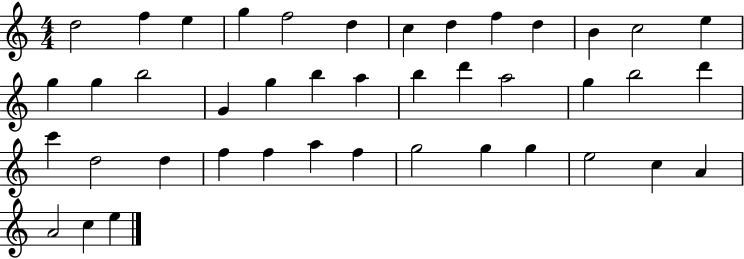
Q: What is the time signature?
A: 4/4